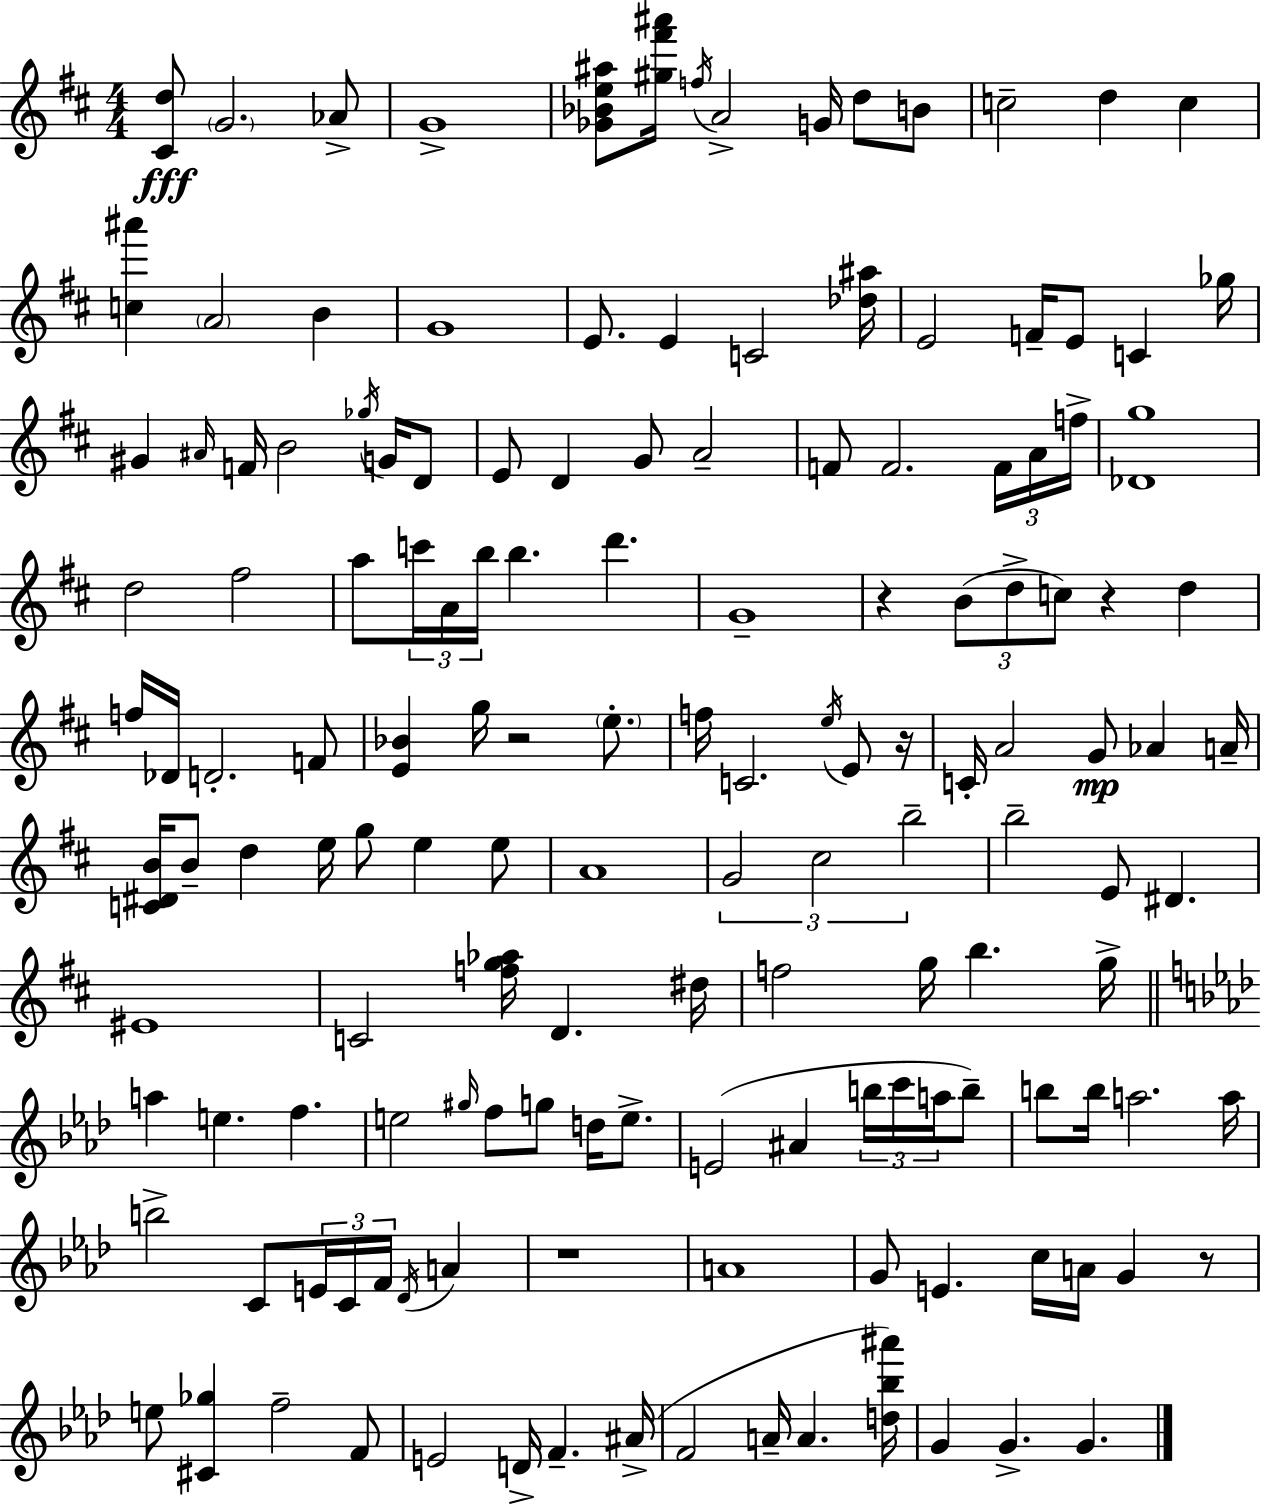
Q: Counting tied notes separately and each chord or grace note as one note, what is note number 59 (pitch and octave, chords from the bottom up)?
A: Db4